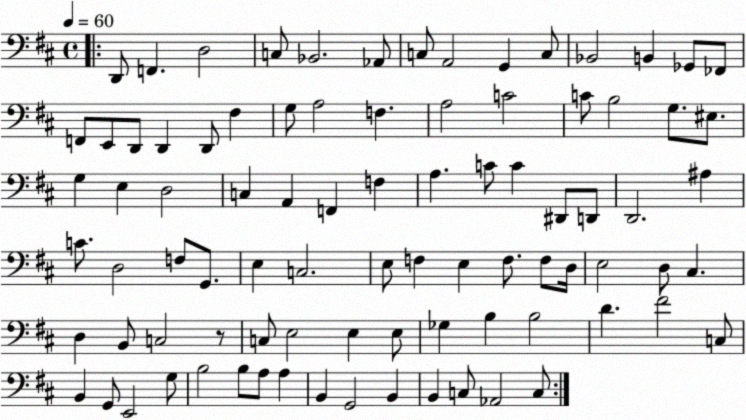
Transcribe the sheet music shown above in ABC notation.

X:1
T:
M:C
L:1/8
Q:1/4=60
K:D clef=bass
|: D,, =F,,3 D,4 | =C, _B,,6 _A,, | =C, A,,4 G,,2 =C, | _B,,4 =B,,2 _G,, _F,, |
=F,, E,, D,, D,,2 D,, ^F,2 | G, A,4 =F,3 | A,4 =C4 | =C B,4 G,3/2 ^E,3/2 |
G,2 E,2 D,4 | =C,2 A,,2 =F,,2 =F,2 | A,3 =C =C2 ^D,, =D,, | D,,6 ^A,2 |
=C3/2 D,4 =F, G,,3/2 | E,2 =C,6 | E, =F,2 E,2 =F,3/2 =F, D,/2 | E,4 D, C,3 |
D,2 B,, =C,4 z | =C, E,4 E,2 E, | _G,2 B,2 B,4 | D3 F4 =C, |
B,,2 G,, E,,4 G, | B,4 B, A, A,2 | B,,2 G,,4 B,,2 | B,,2 =C, _A,,4 =C, :|